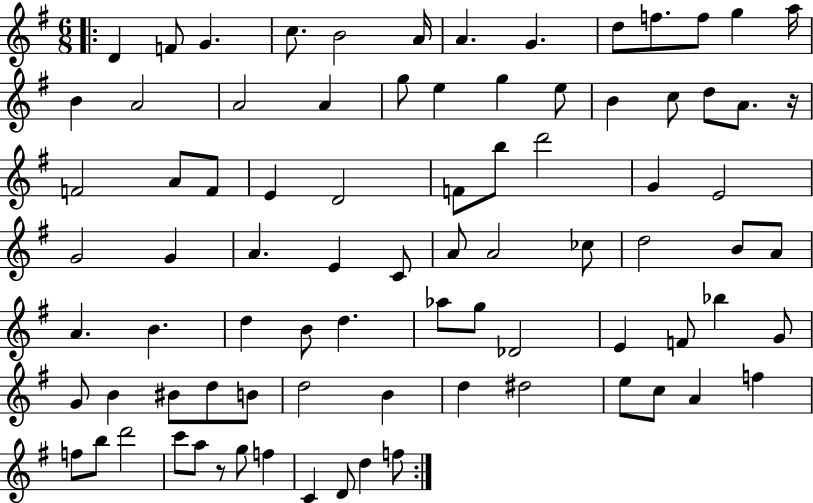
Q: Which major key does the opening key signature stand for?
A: G major